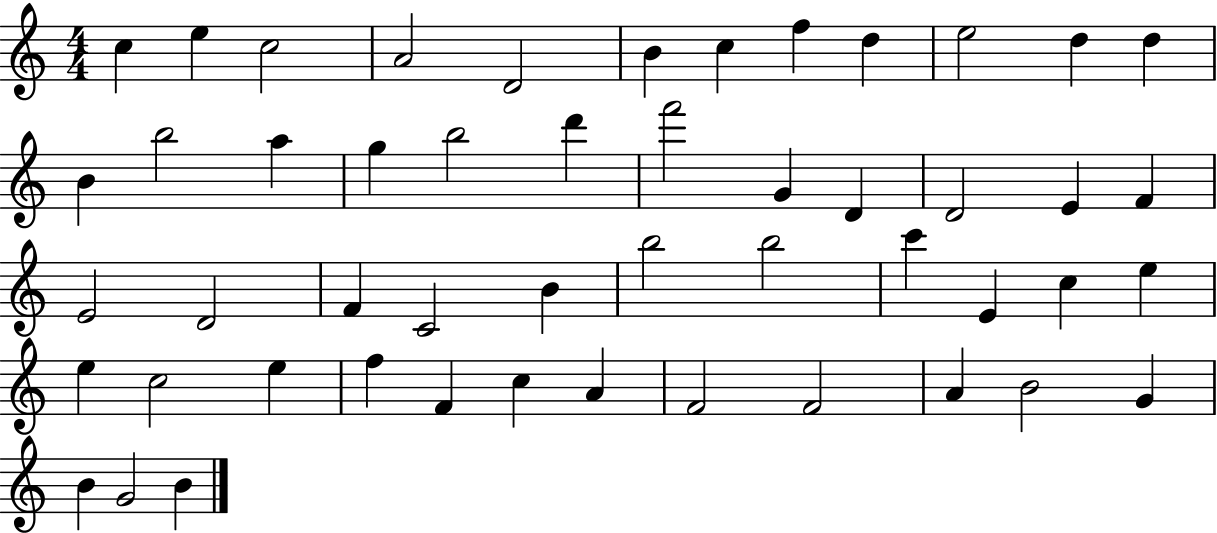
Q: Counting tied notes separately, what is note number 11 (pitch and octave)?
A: D5